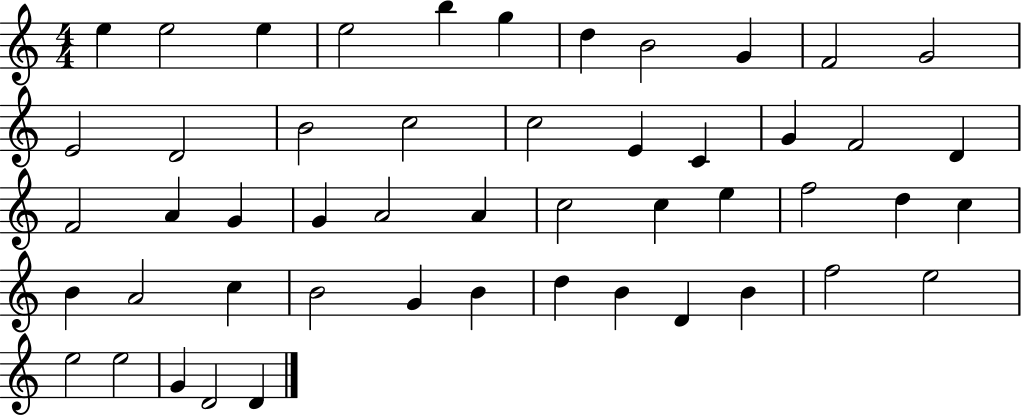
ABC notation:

X:1
T:
M:4/4
L:1/8
K:C
e2 e4 e2 | e4 b2 g2 | d2 B4 G2 | F4 G4 |
E4 D4 | B4 c4 | c4 E2 C2 | G2 F4 D2 |
F4 A2 G2 | G2 A4 A2 | c4 c2 e2 | f4 d2 c2 |
B2 A4 c2 | B4 G2 B2 | d2 B2 D2 B2 | f4 e4 |
e4 e4 | G2 D4 D2 |]